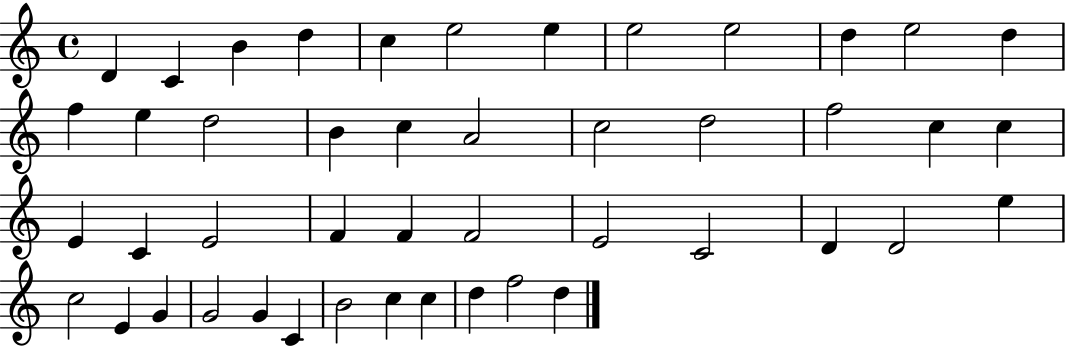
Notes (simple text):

D4/q C4/q B4/q D5/q C5/q E5/h E5/q E5/h E5/h D5/q E5/h D5/q F5/q E5/q D5/h B4/q C5/q A4/h C5/h D5/h F5/h C5/q C5/q E4/q C4/q E4/h F4/q F4/q F4/h E4/h C4/h D4/q D4/h E5/q C5/h E4/q G4/q G4/h G4/q C4/q B4/h C5/q C5/q D5/q F5/h D5/q